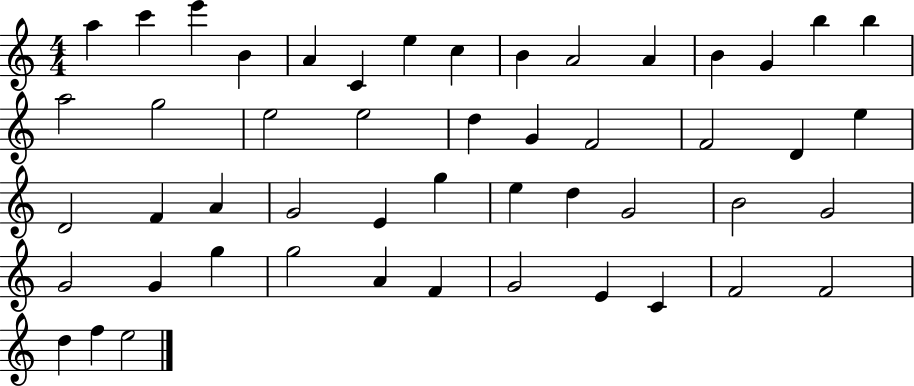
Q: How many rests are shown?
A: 0